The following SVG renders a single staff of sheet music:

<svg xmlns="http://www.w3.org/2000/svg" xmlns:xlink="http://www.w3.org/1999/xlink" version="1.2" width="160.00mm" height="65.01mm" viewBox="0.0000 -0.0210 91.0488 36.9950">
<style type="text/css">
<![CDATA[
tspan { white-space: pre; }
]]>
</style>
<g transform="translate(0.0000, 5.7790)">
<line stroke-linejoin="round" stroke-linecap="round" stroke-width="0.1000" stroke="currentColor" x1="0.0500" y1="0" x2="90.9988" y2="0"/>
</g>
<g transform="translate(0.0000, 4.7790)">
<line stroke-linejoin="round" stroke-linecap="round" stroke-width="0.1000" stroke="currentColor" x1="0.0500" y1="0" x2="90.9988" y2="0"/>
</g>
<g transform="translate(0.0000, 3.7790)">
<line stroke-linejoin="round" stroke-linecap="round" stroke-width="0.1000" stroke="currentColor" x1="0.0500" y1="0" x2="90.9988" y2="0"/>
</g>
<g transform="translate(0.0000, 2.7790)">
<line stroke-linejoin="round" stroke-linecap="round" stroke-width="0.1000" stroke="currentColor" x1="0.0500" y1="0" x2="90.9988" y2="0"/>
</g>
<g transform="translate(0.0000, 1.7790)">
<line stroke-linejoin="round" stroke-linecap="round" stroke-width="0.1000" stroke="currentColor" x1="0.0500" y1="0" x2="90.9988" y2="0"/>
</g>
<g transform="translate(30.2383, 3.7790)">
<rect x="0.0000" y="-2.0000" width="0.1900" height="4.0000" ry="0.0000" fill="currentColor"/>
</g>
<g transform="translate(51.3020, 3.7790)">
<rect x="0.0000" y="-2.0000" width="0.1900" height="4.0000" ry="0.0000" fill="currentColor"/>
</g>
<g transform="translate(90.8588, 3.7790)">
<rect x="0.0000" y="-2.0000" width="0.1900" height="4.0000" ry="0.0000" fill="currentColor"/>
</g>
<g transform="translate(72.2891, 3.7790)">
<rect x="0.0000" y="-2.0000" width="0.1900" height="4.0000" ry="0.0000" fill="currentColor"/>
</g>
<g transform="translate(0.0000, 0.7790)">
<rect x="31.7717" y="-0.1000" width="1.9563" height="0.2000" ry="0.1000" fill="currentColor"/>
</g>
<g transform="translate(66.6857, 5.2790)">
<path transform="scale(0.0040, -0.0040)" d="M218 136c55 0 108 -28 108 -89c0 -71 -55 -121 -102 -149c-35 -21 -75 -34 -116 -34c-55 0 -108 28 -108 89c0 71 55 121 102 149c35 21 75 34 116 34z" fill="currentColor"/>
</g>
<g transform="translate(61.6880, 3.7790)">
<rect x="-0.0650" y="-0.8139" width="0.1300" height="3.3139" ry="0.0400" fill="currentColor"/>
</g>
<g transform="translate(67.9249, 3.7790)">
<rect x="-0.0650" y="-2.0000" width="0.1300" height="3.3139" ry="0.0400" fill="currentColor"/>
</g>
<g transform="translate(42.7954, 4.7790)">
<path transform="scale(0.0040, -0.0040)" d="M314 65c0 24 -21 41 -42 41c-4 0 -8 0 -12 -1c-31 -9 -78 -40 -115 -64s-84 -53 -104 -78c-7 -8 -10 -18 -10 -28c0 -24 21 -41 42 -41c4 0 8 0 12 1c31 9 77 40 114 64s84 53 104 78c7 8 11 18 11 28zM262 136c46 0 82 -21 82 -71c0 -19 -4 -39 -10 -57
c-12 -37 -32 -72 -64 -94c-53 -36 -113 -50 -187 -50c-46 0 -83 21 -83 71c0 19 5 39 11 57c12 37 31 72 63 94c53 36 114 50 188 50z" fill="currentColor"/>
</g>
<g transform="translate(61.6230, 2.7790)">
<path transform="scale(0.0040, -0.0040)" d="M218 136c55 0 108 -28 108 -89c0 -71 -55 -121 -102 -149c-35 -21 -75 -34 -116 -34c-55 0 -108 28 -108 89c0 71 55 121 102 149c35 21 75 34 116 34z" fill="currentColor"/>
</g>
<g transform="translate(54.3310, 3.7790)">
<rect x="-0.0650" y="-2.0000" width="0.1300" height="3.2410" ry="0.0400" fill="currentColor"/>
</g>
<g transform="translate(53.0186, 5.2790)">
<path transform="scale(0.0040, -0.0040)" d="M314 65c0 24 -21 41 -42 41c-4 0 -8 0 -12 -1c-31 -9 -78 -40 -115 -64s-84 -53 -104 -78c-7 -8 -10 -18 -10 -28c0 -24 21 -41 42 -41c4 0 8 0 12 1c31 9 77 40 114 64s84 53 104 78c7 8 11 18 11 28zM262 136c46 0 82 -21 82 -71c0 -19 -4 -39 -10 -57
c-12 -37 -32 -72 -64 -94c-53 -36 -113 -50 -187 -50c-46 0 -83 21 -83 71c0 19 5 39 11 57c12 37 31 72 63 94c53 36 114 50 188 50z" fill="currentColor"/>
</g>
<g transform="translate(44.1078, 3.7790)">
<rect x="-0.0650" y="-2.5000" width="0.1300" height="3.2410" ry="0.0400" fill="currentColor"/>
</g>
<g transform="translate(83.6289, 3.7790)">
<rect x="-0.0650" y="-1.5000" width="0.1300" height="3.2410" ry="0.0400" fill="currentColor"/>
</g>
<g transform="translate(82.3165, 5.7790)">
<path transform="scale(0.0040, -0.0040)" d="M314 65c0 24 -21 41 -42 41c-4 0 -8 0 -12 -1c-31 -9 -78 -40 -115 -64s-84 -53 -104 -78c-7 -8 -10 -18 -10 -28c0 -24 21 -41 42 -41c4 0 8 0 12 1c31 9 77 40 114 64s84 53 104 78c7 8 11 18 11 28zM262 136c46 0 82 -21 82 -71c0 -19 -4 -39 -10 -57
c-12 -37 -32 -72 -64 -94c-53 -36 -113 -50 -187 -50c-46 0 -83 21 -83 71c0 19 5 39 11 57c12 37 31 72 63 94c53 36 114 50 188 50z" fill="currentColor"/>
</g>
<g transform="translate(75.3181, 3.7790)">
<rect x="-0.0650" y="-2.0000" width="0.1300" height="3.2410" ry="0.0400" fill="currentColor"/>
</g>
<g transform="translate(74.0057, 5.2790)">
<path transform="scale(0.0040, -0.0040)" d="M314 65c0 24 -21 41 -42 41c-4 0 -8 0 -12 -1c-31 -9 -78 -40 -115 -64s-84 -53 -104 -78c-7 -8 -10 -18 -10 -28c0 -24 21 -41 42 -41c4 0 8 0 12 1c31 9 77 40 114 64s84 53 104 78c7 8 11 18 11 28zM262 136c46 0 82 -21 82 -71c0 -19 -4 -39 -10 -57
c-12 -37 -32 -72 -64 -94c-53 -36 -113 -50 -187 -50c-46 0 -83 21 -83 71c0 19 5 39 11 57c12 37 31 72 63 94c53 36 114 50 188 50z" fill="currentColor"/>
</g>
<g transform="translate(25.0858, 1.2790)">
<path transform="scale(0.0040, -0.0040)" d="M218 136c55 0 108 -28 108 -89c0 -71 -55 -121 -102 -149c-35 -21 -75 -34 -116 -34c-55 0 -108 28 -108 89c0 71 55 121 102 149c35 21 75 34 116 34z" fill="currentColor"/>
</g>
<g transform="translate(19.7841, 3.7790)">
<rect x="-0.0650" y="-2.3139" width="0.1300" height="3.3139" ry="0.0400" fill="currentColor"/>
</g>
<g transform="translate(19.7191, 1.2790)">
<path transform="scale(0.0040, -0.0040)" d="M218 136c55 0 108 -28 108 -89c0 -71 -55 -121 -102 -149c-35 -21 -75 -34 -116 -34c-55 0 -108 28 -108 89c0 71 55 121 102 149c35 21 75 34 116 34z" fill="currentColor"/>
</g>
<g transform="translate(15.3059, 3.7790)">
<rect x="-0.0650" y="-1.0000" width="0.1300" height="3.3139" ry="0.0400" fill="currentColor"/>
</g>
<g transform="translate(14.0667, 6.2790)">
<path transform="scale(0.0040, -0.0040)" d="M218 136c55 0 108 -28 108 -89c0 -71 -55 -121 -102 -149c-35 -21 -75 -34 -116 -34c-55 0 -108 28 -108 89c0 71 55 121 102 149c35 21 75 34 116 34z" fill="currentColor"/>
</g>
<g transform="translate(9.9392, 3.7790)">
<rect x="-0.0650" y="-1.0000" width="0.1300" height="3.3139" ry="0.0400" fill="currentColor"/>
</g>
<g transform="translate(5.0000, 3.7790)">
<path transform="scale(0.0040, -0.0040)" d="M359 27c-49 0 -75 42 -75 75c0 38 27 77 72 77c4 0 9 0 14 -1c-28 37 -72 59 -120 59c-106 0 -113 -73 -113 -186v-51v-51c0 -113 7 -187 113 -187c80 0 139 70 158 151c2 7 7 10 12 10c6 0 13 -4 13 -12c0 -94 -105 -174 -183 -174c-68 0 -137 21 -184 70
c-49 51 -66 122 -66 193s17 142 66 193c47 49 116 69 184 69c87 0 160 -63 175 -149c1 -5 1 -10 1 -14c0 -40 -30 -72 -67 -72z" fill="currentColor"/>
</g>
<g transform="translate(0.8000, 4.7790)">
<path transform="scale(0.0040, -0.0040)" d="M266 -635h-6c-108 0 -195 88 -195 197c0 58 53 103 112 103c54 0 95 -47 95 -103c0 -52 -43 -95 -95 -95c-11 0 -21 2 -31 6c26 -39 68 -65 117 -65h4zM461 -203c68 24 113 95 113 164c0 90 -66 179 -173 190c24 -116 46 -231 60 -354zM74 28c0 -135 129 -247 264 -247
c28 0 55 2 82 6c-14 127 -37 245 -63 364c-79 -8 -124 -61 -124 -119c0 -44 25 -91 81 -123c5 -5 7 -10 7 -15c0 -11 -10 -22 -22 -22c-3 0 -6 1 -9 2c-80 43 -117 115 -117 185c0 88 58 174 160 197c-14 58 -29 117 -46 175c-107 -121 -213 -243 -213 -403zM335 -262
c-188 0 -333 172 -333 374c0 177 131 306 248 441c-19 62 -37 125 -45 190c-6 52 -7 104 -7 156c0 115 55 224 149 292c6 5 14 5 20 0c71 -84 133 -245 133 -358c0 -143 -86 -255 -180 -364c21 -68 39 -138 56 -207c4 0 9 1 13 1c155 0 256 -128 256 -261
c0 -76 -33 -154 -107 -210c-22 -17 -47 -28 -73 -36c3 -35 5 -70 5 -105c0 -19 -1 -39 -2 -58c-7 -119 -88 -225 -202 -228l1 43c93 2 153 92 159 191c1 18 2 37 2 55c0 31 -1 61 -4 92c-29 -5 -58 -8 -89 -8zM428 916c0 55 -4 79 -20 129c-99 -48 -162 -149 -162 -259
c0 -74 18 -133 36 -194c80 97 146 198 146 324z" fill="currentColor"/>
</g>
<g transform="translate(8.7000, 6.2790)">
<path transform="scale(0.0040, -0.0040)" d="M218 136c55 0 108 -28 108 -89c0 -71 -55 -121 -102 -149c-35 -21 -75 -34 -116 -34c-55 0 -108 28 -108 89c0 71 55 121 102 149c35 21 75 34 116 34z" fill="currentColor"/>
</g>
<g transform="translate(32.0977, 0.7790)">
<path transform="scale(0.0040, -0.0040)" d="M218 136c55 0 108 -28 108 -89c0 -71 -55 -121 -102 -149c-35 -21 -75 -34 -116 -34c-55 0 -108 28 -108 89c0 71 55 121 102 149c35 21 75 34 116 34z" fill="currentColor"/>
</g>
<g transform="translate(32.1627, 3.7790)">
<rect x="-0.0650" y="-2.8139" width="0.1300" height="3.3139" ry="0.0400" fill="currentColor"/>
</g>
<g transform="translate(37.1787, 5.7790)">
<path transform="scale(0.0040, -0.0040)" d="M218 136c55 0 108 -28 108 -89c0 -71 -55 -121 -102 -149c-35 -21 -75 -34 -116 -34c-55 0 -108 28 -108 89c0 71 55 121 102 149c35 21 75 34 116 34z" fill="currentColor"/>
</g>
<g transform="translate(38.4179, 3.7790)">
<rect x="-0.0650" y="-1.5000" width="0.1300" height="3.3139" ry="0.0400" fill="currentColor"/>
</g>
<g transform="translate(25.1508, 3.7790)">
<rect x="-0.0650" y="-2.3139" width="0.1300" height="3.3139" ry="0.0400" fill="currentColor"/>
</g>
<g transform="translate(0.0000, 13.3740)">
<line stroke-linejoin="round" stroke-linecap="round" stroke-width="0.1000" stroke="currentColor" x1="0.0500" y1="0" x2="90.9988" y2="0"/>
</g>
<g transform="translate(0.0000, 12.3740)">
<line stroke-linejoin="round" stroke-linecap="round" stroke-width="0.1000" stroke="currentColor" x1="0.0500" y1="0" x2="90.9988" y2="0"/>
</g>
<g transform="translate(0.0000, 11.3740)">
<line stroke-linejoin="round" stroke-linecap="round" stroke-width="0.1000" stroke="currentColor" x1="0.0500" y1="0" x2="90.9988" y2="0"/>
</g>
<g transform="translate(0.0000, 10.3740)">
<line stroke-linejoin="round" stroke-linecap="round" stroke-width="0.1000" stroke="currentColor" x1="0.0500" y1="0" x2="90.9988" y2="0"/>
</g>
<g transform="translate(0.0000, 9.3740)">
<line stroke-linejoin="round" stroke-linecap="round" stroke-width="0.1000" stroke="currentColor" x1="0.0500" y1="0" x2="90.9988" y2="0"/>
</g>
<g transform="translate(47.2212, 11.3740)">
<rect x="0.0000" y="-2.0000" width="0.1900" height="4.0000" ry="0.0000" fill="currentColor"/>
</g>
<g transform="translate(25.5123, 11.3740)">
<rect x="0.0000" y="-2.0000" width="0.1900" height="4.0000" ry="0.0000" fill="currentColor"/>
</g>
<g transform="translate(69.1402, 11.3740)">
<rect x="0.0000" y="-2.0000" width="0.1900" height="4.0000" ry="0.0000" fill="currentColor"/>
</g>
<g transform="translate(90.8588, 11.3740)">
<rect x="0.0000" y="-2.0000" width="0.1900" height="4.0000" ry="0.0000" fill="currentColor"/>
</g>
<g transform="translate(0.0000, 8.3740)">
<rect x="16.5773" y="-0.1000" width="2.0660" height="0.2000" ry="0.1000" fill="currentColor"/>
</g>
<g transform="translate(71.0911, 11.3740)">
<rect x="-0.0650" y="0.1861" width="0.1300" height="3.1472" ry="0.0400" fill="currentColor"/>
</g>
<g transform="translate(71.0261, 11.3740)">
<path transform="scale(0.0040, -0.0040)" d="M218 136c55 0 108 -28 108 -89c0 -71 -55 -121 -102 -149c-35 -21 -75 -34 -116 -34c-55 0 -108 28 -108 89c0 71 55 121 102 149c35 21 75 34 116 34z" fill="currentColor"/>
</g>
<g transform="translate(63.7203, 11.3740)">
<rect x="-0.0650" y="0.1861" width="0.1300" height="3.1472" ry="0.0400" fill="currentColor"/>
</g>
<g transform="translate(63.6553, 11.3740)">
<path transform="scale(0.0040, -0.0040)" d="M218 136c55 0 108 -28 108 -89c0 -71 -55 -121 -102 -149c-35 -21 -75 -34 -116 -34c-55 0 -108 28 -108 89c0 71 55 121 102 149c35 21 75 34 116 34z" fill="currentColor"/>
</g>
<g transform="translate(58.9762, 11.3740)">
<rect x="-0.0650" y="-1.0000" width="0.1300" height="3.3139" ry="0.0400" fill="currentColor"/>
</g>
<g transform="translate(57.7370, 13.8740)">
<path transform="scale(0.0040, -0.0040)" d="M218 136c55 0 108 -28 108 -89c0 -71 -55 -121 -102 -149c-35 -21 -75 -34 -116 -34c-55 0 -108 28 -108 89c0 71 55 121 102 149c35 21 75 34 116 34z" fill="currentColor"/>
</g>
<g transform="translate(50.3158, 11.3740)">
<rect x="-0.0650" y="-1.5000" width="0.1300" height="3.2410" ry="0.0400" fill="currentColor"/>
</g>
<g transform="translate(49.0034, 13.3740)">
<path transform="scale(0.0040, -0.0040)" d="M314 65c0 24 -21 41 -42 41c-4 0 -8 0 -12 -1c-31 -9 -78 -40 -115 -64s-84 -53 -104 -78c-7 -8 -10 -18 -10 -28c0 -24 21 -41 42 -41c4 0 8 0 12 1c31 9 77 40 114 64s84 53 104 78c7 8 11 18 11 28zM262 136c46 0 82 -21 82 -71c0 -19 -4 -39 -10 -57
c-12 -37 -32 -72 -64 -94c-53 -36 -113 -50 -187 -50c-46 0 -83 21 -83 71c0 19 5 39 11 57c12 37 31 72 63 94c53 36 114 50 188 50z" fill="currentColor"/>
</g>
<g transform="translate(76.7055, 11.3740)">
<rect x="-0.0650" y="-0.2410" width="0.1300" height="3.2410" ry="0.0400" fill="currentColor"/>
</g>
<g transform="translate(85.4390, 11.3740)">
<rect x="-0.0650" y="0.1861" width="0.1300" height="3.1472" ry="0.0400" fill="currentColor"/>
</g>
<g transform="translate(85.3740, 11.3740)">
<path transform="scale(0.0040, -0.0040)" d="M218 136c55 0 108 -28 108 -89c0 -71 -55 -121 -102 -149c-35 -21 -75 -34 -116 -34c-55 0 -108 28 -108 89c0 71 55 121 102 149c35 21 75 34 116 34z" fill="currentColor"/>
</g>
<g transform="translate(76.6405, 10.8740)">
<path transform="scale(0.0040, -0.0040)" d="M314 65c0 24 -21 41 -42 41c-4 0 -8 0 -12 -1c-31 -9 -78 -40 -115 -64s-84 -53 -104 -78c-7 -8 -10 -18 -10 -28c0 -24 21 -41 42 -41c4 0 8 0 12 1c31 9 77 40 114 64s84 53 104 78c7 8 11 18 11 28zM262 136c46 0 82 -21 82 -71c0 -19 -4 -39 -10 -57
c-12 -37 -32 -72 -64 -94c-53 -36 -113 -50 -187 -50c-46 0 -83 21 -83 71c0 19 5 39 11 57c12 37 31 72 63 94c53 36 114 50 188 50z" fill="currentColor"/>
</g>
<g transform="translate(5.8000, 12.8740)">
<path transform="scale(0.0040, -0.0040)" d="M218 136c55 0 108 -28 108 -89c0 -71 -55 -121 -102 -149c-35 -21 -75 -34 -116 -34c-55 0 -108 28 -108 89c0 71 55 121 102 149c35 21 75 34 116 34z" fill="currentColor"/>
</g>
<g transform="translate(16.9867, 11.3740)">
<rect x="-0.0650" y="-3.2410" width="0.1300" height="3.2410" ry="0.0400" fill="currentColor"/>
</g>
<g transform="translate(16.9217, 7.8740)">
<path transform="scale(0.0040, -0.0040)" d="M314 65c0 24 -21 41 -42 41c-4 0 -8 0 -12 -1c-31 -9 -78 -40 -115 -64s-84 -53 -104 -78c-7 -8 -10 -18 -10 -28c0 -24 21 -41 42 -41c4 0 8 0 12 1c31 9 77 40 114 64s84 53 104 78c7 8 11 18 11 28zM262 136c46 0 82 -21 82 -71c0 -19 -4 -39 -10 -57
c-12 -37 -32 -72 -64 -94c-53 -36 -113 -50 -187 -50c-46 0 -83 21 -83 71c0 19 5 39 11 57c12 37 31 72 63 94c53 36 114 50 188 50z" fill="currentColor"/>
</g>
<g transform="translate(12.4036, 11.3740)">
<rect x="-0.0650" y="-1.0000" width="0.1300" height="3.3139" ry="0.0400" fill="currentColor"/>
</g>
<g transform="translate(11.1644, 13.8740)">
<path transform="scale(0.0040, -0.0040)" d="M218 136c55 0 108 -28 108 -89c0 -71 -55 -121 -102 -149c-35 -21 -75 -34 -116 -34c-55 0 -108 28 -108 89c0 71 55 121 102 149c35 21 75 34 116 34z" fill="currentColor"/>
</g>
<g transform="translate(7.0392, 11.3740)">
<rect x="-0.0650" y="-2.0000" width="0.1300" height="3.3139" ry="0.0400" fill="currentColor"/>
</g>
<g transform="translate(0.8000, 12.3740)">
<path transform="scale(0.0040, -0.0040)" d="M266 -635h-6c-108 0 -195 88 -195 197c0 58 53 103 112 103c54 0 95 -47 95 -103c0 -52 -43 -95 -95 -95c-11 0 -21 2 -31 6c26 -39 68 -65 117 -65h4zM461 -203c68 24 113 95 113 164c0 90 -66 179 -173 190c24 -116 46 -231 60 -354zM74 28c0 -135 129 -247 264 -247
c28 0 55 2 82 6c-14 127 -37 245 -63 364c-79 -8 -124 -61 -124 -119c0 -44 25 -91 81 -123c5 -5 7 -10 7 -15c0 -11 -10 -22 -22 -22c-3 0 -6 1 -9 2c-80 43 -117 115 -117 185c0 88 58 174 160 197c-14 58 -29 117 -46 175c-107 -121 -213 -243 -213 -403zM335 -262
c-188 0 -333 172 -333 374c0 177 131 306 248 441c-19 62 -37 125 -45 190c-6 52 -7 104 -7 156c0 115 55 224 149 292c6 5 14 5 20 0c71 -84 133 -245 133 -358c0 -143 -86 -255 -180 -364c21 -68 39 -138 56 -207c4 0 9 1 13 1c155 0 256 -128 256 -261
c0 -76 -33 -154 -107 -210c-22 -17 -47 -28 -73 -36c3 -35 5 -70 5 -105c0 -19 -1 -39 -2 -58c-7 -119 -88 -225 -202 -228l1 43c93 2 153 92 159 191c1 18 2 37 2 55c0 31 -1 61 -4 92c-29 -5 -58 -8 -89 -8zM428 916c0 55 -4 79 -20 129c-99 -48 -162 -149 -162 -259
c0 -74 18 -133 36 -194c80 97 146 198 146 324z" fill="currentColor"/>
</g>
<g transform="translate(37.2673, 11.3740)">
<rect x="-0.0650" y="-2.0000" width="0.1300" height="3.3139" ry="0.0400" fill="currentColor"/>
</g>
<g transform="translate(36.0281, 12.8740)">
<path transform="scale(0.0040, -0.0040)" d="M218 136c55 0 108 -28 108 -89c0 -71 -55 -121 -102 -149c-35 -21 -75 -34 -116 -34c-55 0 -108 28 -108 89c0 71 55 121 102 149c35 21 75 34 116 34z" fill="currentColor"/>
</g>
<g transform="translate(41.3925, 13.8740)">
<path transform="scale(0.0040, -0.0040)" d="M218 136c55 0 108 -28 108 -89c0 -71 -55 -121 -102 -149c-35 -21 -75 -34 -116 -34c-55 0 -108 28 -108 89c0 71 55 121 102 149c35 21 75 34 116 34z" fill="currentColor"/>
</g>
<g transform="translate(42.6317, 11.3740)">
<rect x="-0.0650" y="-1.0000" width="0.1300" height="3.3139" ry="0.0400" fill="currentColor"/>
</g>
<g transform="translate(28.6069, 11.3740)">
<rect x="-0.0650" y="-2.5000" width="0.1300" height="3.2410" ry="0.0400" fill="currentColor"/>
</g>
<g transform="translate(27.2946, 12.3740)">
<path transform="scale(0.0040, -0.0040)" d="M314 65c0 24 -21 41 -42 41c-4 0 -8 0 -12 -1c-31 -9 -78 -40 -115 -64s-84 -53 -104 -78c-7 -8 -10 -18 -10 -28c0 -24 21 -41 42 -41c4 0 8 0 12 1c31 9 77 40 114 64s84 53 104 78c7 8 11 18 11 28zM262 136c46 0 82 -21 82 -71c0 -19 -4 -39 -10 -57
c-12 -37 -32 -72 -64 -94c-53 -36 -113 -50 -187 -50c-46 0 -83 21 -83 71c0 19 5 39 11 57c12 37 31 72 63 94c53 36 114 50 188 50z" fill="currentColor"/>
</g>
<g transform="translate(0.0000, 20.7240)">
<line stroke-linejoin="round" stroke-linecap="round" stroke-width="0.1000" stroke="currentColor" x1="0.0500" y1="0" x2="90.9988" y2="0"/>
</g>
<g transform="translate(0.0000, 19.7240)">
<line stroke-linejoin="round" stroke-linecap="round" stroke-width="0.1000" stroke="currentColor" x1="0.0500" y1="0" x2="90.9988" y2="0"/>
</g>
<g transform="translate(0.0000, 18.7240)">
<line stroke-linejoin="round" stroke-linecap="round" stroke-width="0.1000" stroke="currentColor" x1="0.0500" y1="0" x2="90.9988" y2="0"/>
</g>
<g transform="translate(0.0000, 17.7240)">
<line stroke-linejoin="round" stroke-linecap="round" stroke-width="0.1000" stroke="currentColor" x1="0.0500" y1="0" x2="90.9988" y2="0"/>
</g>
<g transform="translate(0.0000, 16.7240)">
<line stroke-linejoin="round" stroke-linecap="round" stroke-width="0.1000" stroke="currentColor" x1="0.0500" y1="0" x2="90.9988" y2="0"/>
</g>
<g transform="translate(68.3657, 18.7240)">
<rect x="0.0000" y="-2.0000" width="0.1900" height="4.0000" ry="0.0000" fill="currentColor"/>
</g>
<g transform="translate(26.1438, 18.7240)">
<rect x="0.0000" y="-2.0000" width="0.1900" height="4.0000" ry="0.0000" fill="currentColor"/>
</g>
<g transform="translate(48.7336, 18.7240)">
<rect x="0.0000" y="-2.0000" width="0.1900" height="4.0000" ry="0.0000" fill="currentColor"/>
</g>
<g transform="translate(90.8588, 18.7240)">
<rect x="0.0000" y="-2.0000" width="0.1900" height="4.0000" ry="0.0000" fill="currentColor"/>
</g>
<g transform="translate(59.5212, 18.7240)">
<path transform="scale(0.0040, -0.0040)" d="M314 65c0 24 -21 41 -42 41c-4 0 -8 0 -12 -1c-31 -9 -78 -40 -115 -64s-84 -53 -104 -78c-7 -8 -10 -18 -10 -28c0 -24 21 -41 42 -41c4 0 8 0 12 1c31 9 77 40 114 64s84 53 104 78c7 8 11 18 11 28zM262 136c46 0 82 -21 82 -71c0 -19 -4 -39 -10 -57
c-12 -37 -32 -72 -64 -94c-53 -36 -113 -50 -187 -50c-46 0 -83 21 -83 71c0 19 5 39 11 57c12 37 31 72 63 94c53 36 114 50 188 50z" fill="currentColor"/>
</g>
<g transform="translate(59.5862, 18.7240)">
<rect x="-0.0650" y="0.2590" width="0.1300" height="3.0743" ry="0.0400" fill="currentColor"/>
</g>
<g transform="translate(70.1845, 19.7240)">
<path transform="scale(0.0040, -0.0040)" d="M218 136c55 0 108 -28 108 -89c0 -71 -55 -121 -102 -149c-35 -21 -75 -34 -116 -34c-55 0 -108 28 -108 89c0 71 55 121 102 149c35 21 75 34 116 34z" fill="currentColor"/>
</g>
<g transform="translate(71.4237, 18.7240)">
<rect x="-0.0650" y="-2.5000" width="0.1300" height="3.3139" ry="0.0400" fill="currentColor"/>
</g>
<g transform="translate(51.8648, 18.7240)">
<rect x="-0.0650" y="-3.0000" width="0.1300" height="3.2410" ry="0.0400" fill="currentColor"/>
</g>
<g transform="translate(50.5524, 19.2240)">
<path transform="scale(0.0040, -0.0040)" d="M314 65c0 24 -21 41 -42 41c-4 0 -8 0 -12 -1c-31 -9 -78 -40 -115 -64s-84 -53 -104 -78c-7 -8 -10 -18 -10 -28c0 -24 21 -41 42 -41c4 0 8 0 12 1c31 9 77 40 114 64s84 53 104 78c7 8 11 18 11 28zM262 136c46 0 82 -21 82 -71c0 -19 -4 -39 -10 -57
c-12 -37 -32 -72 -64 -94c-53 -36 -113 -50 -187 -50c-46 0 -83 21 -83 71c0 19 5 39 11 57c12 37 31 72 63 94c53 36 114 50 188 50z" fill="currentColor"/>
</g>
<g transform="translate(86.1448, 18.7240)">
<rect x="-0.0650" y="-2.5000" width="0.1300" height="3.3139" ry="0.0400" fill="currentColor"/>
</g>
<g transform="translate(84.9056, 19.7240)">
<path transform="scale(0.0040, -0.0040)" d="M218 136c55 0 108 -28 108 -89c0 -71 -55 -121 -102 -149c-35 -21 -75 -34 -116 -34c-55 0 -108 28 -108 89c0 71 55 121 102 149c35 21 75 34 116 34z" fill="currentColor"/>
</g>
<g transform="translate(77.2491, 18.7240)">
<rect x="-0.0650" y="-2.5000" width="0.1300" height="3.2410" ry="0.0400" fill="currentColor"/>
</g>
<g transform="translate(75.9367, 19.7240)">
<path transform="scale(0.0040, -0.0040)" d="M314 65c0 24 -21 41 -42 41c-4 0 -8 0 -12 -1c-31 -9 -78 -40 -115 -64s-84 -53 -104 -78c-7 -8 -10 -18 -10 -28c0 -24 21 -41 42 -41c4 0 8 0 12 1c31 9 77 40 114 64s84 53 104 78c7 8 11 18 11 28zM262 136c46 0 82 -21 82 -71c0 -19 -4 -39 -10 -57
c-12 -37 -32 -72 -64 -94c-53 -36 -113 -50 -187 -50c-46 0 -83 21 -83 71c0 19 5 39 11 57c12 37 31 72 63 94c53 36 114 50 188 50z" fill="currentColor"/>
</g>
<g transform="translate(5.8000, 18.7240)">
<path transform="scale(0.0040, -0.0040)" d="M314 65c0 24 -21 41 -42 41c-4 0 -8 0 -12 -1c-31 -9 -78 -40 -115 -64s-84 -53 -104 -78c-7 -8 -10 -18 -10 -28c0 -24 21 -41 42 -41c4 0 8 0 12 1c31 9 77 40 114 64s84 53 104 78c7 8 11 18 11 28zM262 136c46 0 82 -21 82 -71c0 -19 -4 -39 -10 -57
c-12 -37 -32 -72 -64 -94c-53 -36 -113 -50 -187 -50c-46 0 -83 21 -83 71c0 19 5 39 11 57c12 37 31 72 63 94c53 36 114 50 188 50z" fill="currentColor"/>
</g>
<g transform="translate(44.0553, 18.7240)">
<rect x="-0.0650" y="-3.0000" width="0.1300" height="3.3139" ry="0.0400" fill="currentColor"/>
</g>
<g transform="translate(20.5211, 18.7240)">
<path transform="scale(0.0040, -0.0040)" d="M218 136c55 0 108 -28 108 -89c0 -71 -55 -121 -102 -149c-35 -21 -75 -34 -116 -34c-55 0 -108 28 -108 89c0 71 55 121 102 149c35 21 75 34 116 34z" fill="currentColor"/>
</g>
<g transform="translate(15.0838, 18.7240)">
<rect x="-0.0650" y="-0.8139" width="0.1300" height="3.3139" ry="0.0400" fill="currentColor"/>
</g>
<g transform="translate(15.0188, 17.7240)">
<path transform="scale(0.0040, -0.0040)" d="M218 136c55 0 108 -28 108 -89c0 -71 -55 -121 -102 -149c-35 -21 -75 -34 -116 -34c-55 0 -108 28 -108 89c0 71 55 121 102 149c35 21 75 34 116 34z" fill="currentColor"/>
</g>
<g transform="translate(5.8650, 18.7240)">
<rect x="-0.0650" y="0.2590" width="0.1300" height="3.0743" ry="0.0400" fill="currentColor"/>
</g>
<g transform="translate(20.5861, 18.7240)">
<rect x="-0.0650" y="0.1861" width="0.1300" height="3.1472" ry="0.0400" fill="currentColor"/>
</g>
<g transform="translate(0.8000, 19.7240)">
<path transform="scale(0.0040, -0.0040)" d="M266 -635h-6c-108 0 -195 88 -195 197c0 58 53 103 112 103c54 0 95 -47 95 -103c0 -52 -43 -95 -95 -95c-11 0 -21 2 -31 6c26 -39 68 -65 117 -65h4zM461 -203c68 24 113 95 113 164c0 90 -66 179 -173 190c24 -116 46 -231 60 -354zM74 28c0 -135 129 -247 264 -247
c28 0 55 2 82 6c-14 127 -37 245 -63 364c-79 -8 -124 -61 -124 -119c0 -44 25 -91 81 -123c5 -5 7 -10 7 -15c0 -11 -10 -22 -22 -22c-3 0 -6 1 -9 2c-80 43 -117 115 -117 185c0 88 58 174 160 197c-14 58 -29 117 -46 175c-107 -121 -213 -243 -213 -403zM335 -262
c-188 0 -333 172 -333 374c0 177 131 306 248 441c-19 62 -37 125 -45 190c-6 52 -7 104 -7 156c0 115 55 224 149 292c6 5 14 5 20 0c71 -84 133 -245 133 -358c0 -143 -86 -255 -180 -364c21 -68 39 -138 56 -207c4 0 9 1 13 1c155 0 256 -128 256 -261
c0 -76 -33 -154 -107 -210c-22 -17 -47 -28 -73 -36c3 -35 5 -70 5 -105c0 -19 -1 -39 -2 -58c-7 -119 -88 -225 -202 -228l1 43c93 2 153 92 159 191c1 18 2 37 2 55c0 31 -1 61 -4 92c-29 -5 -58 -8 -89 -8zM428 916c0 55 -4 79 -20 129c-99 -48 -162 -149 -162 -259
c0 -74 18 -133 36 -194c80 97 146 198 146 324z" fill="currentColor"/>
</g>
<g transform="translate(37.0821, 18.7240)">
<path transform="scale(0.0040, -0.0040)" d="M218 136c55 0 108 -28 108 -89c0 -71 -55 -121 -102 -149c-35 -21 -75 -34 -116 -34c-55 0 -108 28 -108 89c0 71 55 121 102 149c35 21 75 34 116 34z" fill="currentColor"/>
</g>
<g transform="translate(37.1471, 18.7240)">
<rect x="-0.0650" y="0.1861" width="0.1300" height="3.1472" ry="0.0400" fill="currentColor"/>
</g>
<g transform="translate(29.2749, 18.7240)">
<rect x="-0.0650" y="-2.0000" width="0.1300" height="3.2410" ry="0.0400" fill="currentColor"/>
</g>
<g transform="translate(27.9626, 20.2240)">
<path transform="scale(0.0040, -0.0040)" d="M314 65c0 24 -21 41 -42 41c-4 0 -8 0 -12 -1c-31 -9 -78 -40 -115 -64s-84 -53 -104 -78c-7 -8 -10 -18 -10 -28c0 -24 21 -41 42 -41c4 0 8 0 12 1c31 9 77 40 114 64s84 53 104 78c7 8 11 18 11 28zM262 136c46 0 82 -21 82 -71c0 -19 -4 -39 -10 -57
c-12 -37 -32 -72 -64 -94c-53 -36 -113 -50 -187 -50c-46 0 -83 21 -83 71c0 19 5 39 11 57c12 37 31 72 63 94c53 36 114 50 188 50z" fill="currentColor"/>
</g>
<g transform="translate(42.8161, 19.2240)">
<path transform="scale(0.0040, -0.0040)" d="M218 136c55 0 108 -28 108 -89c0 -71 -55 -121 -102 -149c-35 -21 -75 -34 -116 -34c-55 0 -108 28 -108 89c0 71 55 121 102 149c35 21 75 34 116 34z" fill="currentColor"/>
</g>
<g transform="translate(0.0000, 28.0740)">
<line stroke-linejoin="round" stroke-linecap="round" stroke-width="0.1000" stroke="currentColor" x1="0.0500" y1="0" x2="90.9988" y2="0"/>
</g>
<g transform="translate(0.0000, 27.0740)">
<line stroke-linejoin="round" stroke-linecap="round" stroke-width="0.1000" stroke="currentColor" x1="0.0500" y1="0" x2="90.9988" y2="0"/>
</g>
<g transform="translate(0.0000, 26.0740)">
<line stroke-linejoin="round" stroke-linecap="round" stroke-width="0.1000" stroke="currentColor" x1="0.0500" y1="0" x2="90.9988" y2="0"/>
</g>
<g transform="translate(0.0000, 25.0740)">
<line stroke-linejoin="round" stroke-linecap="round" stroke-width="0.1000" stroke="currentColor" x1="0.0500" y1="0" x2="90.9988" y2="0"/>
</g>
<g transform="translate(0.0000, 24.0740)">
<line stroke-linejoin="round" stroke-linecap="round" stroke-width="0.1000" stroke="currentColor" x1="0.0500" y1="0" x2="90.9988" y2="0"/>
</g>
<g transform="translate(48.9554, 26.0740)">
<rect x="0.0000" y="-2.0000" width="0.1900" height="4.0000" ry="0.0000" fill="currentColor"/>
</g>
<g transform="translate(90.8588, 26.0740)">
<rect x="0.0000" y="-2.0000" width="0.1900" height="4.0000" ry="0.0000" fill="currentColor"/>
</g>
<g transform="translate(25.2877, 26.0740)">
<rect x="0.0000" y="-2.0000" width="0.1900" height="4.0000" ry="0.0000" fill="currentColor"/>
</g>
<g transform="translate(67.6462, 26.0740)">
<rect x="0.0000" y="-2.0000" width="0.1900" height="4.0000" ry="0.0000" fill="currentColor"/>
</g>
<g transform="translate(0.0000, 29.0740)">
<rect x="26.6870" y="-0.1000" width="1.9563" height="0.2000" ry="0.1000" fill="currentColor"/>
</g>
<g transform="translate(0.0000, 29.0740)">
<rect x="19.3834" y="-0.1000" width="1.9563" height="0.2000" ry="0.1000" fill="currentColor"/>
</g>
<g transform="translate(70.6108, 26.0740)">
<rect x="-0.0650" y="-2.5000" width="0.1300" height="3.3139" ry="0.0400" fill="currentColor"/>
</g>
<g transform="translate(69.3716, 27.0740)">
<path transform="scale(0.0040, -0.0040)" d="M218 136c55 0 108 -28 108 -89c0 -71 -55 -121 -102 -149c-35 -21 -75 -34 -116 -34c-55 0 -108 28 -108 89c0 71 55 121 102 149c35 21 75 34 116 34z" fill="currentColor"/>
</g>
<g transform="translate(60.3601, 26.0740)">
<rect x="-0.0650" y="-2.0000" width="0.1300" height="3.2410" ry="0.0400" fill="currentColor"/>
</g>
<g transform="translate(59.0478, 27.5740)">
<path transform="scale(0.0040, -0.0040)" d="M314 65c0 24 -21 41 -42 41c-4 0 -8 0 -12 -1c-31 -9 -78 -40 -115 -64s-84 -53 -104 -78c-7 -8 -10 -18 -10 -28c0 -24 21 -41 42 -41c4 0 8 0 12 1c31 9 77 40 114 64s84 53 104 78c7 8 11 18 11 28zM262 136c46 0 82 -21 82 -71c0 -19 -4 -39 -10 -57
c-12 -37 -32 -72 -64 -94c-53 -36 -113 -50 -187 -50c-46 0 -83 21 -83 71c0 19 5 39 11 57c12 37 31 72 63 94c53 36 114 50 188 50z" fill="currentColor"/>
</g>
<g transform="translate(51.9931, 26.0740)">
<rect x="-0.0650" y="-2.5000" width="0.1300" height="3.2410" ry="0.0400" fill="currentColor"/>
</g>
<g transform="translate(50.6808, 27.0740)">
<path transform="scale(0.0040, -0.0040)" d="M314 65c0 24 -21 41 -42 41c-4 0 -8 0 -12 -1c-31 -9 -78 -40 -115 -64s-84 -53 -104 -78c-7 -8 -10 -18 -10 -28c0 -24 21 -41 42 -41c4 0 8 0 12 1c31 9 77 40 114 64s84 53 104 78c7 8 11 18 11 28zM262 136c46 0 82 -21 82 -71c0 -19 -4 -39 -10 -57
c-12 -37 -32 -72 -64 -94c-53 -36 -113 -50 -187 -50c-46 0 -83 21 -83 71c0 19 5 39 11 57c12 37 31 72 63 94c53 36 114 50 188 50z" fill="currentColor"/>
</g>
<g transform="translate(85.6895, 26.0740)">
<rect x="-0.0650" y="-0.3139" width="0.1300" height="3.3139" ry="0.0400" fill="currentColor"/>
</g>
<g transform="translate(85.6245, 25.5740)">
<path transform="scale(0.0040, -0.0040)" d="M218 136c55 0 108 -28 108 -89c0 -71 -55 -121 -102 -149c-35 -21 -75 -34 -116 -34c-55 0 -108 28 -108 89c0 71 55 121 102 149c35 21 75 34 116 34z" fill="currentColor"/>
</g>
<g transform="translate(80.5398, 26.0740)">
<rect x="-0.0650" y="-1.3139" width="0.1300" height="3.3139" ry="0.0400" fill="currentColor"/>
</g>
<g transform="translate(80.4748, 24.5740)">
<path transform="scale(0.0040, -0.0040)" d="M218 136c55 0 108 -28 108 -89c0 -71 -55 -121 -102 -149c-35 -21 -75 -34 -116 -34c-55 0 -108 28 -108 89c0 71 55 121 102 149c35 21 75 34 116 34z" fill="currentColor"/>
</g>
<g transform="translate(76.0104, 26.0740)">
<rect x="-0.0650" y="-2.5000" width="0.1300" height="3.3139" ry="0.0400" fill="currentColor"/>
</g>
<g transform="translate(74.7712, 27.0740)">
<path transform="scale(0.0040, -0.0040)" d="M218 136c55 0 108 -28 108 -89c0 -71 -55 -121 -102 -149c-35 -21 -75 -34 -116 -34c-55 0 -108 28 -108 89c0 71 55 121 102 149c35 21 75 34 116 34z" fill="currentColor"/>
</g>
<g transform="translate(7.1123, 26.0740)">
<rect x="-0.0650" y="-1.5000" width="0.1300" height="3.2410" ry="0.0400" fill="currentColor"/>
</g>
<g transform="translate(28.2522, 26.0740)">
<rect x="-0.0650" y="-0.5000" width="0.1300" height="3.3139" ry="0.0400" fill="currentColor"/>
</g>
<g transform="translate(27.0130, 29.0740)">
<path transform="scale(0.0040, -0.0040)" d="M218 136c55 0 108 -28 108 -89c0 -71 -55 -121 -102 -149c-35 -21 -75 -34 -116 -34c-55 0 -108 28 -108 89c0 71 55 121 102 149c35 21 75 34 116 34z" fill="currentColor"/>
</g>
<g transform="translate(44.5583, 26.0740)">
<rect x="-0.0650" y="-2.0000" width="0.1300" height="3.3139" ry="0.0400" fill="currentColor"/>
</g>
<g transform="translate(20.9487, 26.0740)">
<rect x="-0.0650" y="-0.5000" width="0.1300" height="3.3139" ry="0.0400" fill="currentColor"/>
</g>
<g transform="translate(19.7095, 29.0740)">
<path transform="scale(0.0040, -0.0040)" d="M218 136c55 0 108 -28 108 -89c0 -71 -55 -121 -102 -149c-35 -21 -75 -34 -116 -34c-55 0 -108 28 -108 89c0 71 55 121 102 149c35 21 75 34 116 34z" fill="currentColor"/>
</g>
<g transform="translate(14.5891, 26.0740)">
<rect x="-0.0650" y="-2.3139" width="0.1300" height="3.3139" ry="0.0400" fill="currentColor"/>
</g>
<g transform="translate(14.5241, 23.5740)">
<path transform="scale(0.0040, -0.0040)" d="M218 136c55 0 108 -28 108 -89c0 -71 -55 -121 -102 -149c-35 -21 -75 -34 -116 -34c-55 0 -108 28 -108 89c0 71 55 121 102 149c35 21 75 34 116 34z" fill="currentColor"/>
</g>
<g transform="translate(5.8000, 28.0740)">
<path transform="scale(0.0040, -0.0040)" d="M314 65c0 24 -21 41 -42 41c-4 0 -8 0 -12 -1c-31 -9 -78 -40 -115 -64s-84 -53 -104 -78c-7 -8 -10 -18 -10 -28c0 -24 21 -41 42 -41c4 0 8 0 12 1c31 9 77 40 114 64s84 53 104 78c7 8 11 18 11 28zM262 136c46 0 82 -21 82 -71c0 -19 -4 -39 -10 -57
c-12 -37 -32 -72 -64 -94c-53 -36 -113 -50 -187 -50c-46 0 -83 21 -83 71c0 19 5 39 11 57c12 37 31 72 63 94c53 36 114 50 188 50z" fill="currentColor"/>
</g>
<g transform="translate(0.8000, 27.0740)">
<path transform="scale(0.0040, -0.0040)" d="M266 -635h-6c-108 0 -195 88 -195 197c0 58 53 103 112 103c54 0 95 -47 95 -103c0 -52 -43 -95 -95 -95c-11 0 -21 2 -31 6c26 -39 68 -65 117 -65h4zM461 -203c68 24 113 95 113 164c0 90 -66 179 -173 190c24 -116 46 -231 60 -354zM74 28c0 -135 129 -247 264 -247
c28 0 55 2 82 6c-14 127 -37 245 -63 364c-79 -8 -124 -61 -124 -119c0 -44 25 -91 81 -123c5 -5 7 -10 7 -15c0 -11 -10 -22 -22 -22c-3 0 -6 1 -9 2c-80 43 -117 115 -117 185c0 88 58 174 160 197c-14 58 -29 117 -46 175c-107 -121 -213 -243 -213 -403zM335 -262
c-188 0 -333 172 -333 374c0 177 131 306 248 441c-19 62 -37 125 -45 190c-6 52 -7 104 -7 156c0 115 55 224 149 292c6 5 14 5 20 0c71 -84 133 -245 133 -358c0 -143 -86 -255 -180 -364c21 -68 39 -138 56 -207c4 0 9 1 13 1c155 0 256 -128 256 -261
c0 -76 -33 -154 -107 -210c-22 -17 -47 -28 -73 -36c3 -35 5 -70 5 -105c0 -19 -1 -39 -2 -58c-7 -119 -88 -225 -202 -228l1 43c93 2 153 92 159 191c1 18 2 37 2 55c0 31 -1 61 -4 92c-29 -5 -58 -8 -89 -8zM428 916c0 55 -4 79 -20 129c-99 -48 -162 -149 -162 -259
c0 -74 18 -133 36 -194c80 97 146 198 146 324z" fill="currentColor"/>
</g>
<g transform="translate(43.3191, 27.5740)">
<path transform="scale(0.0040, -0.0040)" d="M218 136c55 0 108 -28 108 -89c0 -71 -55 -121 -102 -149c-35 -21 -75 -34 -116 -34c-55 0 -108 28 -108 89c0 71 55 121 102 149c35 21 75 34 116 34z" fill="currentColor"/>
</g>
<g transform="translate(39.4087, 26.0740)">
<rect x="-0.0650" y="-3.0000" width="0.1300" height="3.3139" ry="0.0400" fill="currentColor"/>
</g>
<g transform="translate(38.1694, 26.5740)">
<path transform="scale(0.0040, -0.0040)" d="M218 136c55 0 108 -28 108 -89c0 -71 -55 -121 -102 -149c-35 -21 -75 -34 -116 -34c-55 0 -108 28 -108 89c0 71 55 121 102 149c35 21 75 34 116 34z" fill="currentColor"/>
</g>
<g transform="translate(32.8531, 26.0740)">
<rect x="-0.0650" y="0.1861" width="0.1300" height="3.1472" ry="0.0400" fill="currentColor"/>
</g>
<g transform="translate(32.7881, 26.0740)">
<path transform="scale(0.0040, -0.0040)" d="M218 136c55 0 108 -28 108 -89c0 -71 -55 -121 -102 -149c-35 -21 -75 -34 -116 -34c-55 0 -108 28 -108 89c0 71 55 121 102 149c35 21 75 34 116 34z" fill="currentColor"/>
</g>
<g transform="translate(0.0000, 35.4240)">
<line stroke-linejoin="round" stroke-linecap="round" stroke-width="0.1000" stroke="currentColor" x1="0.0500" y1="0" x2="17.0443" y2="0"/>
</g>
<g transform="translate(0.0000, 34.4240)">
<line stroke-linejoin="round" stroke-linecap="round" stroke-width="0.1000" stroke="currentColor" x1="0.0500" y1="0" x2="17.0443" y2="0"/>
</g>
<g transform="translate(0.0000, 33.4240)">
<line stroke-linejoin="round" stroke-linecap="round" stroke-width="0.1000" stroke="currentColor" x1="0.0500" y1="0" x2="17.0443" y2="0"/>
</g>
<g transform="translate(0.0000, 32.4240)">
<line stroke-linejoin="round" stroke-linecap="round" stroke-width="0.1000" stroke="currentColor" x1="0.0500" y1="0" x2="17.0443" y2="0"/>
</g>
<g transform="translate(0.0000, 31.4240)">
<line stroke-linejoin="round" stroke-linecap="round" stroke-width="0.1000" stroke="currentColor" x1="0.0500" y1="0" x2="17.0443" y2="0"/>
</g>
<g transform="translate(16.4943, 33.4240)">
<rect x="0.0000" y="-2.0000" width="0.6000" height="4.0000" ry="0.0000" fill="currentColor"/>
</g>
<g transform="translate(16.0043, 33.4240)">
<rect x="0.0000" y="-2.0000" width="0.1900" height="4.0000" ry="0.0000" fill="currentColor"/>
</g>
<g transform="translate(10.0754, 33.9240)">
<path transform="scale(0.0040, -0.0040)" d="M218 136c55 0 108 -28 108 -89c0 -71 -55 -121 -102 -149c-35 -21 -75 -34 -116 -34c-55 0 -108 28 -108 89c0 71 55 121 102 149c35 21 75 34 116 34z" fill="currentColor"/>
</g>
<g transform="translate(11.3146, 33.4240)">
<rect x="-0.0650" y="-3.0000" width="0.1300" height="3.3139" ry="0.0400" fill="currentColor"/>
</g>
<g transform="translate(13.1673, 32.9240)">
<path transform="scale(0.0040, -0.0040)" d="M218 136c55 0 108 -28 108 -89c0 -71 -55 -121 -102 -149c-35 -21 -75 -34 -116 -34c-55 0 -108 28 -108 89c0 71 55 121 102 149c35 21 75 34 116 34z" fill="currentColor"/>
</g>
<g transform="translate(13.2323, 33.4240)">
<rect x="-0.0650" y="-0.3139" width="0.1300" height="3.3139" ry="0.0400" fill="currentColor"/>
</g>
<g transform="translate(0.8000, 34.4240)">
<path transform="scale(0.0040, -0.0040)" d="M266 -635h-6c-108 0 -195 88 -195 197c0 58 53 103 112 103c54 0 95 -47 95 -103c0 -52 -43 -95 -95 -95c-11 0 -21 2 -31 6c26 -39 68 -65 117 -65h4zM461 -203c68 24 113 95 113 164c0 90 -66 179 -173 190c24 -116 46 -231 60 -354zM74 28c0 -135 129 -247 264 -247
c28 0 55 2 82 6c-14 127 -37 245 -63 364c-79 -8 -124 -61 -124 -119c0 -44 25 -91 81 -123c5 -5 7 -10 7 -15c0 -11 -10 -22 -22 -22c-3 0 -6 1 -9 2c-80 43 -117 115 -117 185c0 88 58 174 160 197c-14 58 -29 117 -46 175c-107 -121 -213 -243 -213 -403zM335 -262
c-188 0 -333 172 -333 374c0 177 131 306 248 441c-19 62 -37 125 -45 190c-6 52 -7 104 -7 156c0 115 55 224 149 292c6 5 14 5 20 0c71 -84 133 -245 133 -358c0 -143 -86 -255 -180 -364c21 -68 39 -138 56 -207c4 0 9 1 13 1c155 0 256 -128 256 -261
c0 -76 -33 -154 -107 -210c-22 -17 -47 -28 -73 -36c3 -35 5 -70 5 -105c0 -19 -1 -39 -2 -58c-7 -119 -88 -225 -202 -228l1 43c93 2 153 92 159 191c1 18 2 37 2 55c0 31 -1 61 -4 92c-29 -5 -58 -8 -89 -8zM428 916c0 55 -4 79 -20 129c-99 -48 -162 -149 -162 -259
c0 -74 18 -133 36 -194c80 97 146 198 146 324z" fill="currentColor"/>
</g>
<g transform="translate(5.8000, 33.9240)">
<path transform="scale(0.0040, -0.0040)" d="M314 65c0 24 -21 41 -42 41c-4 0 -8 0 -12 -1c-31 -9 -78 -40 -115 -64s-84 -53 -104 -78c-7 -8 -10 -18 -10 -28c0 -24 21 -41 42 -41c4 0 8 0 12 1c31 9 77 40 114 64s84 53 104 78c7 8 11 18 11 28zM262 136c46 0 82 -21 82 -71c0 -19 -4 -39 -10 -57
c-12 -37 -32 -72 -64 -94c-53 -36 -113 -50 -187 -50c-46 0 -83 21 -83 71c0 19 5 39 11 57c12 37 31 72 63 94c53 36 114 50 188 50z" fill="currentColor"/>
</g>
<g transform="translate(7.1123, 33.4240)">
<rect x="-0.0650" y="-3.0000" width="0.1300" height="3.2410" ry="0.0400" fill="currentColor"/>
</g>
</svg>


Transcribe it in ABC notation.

X:1
T:
M:C
L:1/8
K:C
D2 D2 g2 g2 | a2 E2 G4 | F4 d2 F2 | F4 E4 |
F2 D2 b4 | G4 F2 D2 | E4 D2 B2 | B2 c4 B2 |
B4 d2 B2 | F4 B2 A2 | A4 B4 | G2 G4 G2 |
E4 g2 C2 | C2 B2 A2 F2 | G4 F4 | G2 G2 e2 c2 |
A4 A2 c2 |]